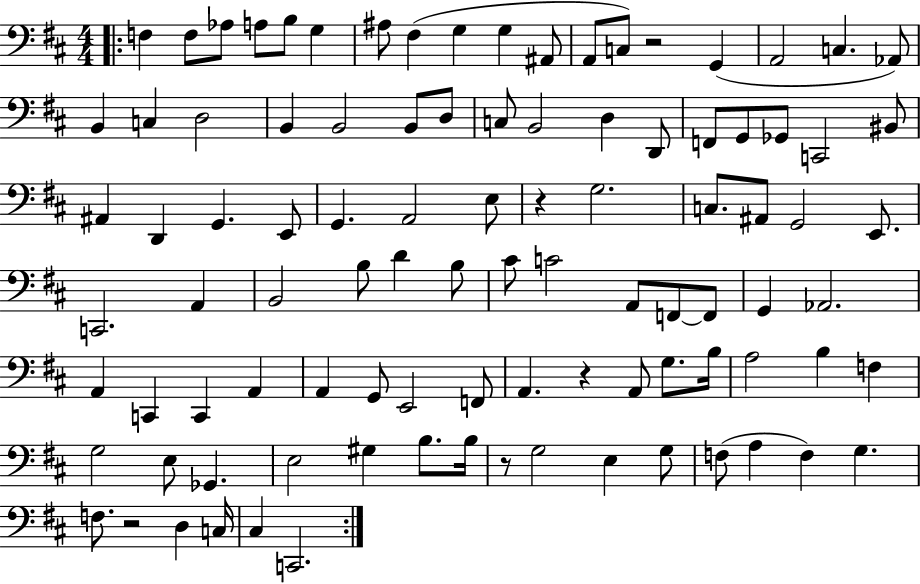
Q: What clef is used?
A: bass